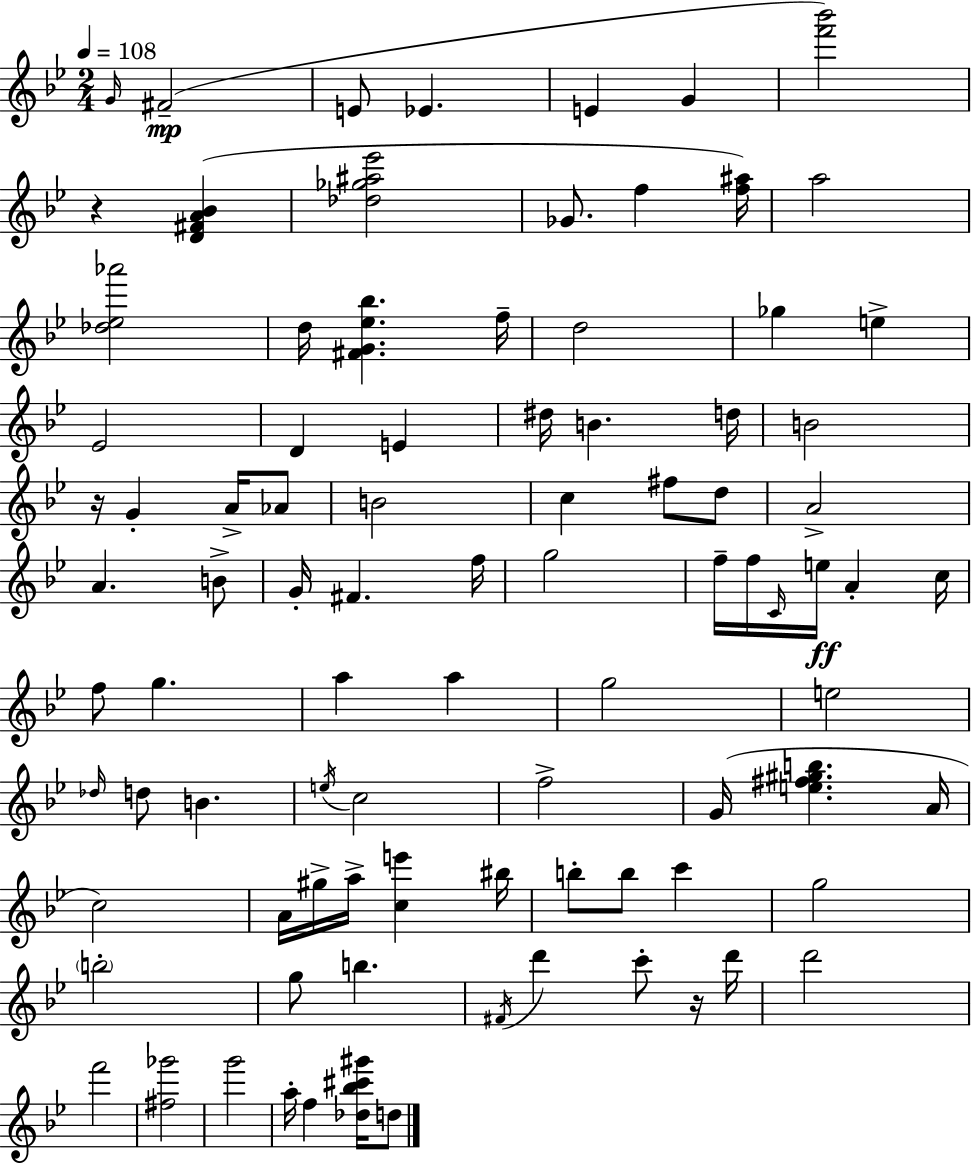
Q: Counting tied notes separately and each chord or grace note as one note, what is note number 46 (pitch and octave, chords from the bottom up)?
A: A4